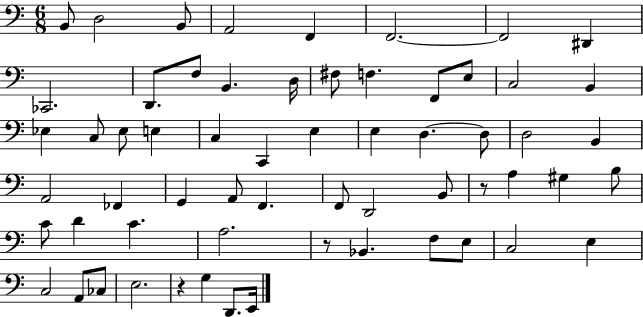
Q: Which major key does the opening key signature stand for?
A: C major